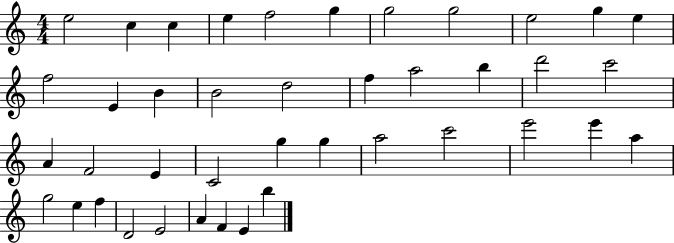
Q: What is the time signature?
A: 4/4